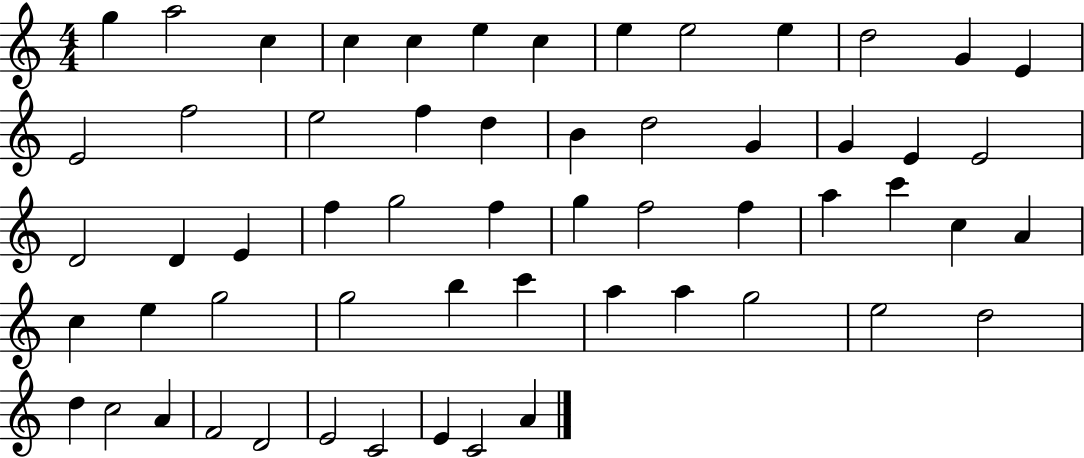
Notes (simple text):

G5/q A5/h C5/q C5/q C5/q E5/q C5/q E5/q E5/h E5/q D5/h G4/q E4/q E4/h F5/h E5/h F5/q D5/q B4/q D5/h G4/q G4/q E4/q E4/h D4/h D4/q E4/q F5/q G5/h F5/q G5/q F5/h F5/q A5/q C6/q C5/q A4/q C5/q E5/q G5/h G5/h B5/q C6/q A5/q A5/q G5/h E5/h D5/h D5/q C5/h A4/q F4/h D4/h E4/h C4/h E4/q C4/h A4/q